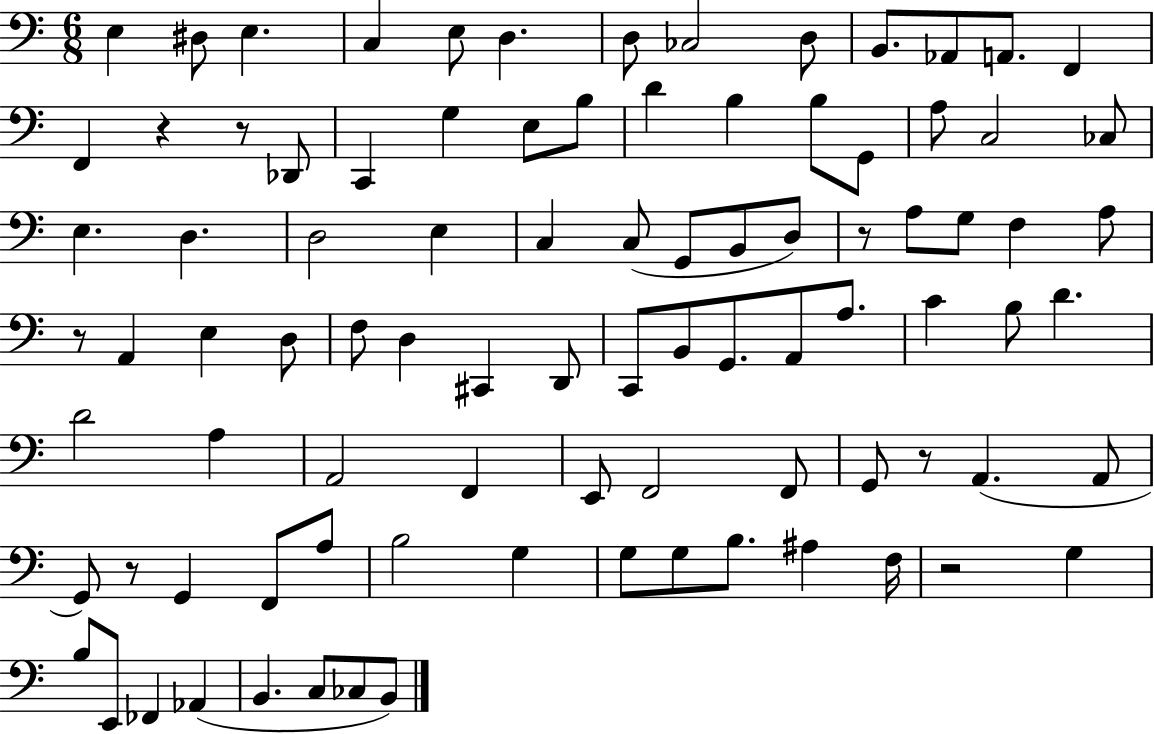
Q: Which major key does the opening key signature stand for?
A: C major